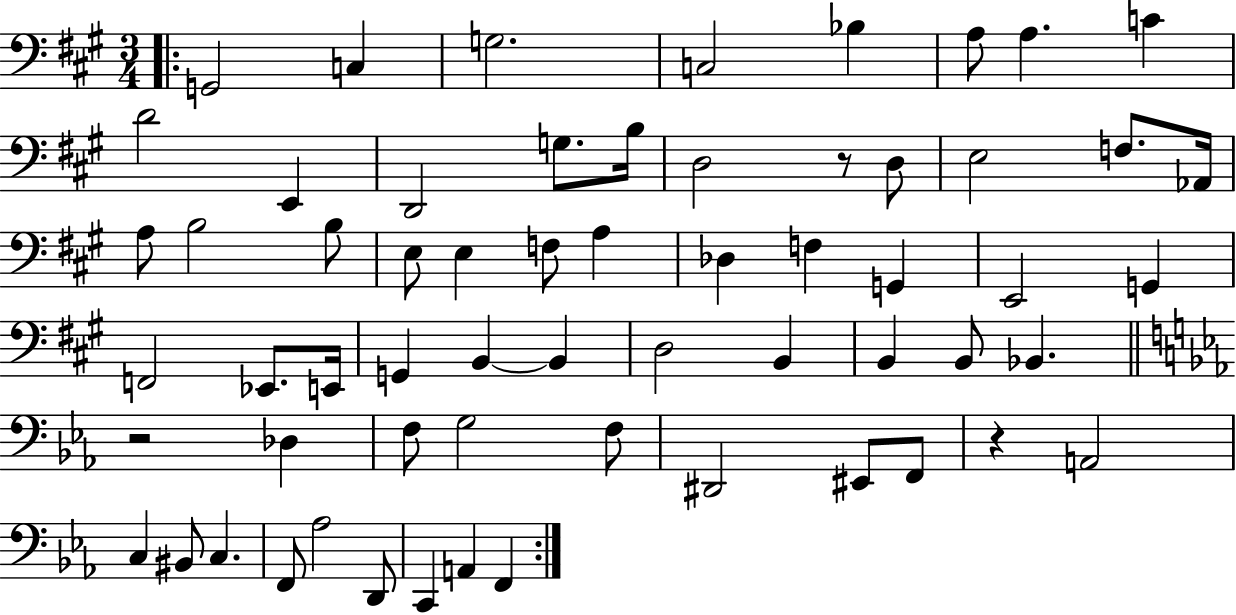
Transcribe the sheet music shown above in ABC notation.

X:1
T:
M:3/4
L:1/8
K:A clef=bass
|: =G,,4 =C,2 | =G,6 | =C,4 _B,2 | A, A,3 =C2 |
D4 E,,2 | D,,4 =G,3/2 B,/2 | D,4 z D, | E,4 =F,3/2 _A,,/2 |
A, B,4 B, | E, E,2 =F, A,2 | _D,2 =F,2 =G,,2 | E,,4 =G,,2 |
=F,,4 _E,,3/2 =E,,/2 | =G,,2 B,,2- B,,2 | D,4 B,,2 | B,,2 B,, _B,,3 ||
K:Cm clef=bass
z4 _D,2 | F, G,4 F, | ^D,,4 ^E,, F,, | z2 =A,,4 |
C,2 ^B,, C,3 | F,, A,4 D,, | C,,2 =A,,2 F,,2 :|